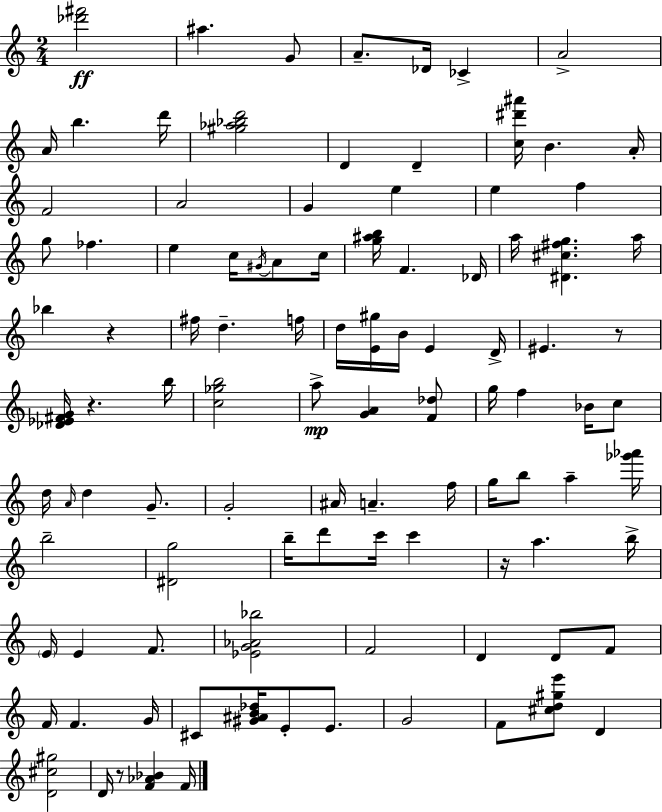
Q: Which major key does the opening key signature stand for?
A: C major